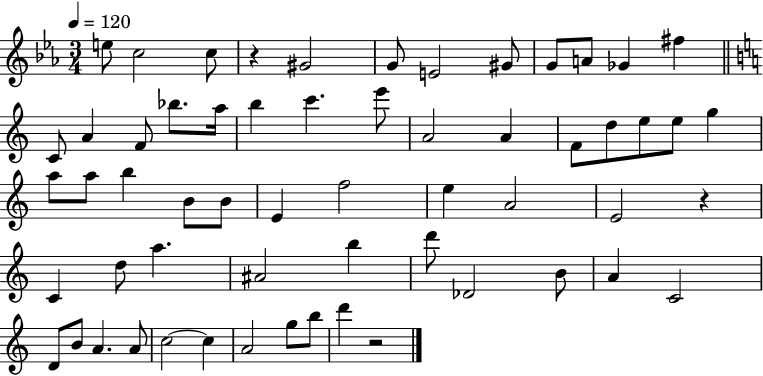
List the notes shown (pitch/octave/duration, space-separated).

E5/e C5/h C5/e R/q G#4/h G4/e E4/h G#4/e G4/e A4/e Gb4/q F#5/q C4/e A4/q F4/e Bb5/e. A5/s B5/q C6/q. E6/e A4/h A4/q F4/e D5/e E5/e E5/e G5/q A5/e A5/e B5/q B4/e B4/e E4/q F5/h E5/q A4/h E4/h R/q C4/q D5/e A5/q. A#4/h B5/q D6/e Db4/h B4/e A4/q C4/h D4/e B4/e A4/q. A4/e C5/h C5/q A4/h G5/e B5/e D6/q R/h